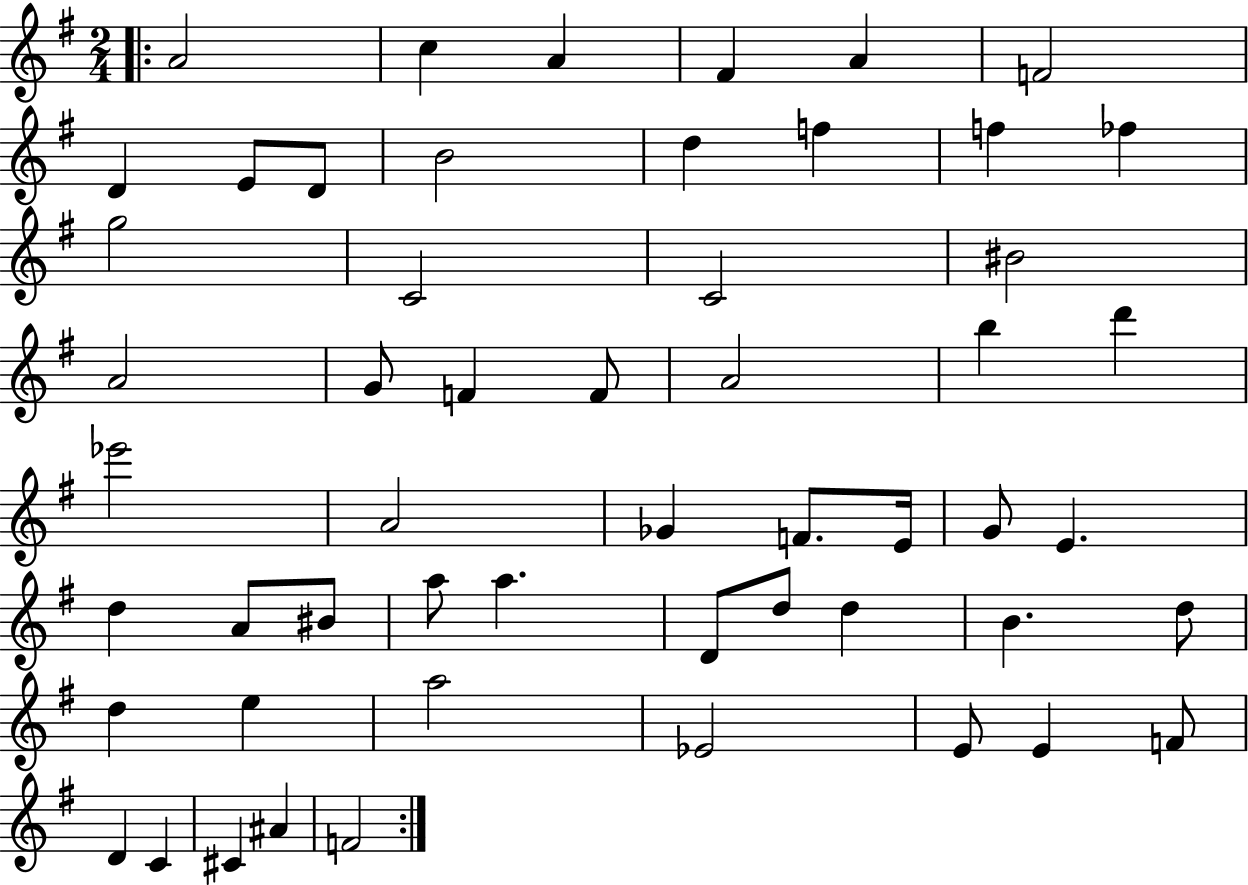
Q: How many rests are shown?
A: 0